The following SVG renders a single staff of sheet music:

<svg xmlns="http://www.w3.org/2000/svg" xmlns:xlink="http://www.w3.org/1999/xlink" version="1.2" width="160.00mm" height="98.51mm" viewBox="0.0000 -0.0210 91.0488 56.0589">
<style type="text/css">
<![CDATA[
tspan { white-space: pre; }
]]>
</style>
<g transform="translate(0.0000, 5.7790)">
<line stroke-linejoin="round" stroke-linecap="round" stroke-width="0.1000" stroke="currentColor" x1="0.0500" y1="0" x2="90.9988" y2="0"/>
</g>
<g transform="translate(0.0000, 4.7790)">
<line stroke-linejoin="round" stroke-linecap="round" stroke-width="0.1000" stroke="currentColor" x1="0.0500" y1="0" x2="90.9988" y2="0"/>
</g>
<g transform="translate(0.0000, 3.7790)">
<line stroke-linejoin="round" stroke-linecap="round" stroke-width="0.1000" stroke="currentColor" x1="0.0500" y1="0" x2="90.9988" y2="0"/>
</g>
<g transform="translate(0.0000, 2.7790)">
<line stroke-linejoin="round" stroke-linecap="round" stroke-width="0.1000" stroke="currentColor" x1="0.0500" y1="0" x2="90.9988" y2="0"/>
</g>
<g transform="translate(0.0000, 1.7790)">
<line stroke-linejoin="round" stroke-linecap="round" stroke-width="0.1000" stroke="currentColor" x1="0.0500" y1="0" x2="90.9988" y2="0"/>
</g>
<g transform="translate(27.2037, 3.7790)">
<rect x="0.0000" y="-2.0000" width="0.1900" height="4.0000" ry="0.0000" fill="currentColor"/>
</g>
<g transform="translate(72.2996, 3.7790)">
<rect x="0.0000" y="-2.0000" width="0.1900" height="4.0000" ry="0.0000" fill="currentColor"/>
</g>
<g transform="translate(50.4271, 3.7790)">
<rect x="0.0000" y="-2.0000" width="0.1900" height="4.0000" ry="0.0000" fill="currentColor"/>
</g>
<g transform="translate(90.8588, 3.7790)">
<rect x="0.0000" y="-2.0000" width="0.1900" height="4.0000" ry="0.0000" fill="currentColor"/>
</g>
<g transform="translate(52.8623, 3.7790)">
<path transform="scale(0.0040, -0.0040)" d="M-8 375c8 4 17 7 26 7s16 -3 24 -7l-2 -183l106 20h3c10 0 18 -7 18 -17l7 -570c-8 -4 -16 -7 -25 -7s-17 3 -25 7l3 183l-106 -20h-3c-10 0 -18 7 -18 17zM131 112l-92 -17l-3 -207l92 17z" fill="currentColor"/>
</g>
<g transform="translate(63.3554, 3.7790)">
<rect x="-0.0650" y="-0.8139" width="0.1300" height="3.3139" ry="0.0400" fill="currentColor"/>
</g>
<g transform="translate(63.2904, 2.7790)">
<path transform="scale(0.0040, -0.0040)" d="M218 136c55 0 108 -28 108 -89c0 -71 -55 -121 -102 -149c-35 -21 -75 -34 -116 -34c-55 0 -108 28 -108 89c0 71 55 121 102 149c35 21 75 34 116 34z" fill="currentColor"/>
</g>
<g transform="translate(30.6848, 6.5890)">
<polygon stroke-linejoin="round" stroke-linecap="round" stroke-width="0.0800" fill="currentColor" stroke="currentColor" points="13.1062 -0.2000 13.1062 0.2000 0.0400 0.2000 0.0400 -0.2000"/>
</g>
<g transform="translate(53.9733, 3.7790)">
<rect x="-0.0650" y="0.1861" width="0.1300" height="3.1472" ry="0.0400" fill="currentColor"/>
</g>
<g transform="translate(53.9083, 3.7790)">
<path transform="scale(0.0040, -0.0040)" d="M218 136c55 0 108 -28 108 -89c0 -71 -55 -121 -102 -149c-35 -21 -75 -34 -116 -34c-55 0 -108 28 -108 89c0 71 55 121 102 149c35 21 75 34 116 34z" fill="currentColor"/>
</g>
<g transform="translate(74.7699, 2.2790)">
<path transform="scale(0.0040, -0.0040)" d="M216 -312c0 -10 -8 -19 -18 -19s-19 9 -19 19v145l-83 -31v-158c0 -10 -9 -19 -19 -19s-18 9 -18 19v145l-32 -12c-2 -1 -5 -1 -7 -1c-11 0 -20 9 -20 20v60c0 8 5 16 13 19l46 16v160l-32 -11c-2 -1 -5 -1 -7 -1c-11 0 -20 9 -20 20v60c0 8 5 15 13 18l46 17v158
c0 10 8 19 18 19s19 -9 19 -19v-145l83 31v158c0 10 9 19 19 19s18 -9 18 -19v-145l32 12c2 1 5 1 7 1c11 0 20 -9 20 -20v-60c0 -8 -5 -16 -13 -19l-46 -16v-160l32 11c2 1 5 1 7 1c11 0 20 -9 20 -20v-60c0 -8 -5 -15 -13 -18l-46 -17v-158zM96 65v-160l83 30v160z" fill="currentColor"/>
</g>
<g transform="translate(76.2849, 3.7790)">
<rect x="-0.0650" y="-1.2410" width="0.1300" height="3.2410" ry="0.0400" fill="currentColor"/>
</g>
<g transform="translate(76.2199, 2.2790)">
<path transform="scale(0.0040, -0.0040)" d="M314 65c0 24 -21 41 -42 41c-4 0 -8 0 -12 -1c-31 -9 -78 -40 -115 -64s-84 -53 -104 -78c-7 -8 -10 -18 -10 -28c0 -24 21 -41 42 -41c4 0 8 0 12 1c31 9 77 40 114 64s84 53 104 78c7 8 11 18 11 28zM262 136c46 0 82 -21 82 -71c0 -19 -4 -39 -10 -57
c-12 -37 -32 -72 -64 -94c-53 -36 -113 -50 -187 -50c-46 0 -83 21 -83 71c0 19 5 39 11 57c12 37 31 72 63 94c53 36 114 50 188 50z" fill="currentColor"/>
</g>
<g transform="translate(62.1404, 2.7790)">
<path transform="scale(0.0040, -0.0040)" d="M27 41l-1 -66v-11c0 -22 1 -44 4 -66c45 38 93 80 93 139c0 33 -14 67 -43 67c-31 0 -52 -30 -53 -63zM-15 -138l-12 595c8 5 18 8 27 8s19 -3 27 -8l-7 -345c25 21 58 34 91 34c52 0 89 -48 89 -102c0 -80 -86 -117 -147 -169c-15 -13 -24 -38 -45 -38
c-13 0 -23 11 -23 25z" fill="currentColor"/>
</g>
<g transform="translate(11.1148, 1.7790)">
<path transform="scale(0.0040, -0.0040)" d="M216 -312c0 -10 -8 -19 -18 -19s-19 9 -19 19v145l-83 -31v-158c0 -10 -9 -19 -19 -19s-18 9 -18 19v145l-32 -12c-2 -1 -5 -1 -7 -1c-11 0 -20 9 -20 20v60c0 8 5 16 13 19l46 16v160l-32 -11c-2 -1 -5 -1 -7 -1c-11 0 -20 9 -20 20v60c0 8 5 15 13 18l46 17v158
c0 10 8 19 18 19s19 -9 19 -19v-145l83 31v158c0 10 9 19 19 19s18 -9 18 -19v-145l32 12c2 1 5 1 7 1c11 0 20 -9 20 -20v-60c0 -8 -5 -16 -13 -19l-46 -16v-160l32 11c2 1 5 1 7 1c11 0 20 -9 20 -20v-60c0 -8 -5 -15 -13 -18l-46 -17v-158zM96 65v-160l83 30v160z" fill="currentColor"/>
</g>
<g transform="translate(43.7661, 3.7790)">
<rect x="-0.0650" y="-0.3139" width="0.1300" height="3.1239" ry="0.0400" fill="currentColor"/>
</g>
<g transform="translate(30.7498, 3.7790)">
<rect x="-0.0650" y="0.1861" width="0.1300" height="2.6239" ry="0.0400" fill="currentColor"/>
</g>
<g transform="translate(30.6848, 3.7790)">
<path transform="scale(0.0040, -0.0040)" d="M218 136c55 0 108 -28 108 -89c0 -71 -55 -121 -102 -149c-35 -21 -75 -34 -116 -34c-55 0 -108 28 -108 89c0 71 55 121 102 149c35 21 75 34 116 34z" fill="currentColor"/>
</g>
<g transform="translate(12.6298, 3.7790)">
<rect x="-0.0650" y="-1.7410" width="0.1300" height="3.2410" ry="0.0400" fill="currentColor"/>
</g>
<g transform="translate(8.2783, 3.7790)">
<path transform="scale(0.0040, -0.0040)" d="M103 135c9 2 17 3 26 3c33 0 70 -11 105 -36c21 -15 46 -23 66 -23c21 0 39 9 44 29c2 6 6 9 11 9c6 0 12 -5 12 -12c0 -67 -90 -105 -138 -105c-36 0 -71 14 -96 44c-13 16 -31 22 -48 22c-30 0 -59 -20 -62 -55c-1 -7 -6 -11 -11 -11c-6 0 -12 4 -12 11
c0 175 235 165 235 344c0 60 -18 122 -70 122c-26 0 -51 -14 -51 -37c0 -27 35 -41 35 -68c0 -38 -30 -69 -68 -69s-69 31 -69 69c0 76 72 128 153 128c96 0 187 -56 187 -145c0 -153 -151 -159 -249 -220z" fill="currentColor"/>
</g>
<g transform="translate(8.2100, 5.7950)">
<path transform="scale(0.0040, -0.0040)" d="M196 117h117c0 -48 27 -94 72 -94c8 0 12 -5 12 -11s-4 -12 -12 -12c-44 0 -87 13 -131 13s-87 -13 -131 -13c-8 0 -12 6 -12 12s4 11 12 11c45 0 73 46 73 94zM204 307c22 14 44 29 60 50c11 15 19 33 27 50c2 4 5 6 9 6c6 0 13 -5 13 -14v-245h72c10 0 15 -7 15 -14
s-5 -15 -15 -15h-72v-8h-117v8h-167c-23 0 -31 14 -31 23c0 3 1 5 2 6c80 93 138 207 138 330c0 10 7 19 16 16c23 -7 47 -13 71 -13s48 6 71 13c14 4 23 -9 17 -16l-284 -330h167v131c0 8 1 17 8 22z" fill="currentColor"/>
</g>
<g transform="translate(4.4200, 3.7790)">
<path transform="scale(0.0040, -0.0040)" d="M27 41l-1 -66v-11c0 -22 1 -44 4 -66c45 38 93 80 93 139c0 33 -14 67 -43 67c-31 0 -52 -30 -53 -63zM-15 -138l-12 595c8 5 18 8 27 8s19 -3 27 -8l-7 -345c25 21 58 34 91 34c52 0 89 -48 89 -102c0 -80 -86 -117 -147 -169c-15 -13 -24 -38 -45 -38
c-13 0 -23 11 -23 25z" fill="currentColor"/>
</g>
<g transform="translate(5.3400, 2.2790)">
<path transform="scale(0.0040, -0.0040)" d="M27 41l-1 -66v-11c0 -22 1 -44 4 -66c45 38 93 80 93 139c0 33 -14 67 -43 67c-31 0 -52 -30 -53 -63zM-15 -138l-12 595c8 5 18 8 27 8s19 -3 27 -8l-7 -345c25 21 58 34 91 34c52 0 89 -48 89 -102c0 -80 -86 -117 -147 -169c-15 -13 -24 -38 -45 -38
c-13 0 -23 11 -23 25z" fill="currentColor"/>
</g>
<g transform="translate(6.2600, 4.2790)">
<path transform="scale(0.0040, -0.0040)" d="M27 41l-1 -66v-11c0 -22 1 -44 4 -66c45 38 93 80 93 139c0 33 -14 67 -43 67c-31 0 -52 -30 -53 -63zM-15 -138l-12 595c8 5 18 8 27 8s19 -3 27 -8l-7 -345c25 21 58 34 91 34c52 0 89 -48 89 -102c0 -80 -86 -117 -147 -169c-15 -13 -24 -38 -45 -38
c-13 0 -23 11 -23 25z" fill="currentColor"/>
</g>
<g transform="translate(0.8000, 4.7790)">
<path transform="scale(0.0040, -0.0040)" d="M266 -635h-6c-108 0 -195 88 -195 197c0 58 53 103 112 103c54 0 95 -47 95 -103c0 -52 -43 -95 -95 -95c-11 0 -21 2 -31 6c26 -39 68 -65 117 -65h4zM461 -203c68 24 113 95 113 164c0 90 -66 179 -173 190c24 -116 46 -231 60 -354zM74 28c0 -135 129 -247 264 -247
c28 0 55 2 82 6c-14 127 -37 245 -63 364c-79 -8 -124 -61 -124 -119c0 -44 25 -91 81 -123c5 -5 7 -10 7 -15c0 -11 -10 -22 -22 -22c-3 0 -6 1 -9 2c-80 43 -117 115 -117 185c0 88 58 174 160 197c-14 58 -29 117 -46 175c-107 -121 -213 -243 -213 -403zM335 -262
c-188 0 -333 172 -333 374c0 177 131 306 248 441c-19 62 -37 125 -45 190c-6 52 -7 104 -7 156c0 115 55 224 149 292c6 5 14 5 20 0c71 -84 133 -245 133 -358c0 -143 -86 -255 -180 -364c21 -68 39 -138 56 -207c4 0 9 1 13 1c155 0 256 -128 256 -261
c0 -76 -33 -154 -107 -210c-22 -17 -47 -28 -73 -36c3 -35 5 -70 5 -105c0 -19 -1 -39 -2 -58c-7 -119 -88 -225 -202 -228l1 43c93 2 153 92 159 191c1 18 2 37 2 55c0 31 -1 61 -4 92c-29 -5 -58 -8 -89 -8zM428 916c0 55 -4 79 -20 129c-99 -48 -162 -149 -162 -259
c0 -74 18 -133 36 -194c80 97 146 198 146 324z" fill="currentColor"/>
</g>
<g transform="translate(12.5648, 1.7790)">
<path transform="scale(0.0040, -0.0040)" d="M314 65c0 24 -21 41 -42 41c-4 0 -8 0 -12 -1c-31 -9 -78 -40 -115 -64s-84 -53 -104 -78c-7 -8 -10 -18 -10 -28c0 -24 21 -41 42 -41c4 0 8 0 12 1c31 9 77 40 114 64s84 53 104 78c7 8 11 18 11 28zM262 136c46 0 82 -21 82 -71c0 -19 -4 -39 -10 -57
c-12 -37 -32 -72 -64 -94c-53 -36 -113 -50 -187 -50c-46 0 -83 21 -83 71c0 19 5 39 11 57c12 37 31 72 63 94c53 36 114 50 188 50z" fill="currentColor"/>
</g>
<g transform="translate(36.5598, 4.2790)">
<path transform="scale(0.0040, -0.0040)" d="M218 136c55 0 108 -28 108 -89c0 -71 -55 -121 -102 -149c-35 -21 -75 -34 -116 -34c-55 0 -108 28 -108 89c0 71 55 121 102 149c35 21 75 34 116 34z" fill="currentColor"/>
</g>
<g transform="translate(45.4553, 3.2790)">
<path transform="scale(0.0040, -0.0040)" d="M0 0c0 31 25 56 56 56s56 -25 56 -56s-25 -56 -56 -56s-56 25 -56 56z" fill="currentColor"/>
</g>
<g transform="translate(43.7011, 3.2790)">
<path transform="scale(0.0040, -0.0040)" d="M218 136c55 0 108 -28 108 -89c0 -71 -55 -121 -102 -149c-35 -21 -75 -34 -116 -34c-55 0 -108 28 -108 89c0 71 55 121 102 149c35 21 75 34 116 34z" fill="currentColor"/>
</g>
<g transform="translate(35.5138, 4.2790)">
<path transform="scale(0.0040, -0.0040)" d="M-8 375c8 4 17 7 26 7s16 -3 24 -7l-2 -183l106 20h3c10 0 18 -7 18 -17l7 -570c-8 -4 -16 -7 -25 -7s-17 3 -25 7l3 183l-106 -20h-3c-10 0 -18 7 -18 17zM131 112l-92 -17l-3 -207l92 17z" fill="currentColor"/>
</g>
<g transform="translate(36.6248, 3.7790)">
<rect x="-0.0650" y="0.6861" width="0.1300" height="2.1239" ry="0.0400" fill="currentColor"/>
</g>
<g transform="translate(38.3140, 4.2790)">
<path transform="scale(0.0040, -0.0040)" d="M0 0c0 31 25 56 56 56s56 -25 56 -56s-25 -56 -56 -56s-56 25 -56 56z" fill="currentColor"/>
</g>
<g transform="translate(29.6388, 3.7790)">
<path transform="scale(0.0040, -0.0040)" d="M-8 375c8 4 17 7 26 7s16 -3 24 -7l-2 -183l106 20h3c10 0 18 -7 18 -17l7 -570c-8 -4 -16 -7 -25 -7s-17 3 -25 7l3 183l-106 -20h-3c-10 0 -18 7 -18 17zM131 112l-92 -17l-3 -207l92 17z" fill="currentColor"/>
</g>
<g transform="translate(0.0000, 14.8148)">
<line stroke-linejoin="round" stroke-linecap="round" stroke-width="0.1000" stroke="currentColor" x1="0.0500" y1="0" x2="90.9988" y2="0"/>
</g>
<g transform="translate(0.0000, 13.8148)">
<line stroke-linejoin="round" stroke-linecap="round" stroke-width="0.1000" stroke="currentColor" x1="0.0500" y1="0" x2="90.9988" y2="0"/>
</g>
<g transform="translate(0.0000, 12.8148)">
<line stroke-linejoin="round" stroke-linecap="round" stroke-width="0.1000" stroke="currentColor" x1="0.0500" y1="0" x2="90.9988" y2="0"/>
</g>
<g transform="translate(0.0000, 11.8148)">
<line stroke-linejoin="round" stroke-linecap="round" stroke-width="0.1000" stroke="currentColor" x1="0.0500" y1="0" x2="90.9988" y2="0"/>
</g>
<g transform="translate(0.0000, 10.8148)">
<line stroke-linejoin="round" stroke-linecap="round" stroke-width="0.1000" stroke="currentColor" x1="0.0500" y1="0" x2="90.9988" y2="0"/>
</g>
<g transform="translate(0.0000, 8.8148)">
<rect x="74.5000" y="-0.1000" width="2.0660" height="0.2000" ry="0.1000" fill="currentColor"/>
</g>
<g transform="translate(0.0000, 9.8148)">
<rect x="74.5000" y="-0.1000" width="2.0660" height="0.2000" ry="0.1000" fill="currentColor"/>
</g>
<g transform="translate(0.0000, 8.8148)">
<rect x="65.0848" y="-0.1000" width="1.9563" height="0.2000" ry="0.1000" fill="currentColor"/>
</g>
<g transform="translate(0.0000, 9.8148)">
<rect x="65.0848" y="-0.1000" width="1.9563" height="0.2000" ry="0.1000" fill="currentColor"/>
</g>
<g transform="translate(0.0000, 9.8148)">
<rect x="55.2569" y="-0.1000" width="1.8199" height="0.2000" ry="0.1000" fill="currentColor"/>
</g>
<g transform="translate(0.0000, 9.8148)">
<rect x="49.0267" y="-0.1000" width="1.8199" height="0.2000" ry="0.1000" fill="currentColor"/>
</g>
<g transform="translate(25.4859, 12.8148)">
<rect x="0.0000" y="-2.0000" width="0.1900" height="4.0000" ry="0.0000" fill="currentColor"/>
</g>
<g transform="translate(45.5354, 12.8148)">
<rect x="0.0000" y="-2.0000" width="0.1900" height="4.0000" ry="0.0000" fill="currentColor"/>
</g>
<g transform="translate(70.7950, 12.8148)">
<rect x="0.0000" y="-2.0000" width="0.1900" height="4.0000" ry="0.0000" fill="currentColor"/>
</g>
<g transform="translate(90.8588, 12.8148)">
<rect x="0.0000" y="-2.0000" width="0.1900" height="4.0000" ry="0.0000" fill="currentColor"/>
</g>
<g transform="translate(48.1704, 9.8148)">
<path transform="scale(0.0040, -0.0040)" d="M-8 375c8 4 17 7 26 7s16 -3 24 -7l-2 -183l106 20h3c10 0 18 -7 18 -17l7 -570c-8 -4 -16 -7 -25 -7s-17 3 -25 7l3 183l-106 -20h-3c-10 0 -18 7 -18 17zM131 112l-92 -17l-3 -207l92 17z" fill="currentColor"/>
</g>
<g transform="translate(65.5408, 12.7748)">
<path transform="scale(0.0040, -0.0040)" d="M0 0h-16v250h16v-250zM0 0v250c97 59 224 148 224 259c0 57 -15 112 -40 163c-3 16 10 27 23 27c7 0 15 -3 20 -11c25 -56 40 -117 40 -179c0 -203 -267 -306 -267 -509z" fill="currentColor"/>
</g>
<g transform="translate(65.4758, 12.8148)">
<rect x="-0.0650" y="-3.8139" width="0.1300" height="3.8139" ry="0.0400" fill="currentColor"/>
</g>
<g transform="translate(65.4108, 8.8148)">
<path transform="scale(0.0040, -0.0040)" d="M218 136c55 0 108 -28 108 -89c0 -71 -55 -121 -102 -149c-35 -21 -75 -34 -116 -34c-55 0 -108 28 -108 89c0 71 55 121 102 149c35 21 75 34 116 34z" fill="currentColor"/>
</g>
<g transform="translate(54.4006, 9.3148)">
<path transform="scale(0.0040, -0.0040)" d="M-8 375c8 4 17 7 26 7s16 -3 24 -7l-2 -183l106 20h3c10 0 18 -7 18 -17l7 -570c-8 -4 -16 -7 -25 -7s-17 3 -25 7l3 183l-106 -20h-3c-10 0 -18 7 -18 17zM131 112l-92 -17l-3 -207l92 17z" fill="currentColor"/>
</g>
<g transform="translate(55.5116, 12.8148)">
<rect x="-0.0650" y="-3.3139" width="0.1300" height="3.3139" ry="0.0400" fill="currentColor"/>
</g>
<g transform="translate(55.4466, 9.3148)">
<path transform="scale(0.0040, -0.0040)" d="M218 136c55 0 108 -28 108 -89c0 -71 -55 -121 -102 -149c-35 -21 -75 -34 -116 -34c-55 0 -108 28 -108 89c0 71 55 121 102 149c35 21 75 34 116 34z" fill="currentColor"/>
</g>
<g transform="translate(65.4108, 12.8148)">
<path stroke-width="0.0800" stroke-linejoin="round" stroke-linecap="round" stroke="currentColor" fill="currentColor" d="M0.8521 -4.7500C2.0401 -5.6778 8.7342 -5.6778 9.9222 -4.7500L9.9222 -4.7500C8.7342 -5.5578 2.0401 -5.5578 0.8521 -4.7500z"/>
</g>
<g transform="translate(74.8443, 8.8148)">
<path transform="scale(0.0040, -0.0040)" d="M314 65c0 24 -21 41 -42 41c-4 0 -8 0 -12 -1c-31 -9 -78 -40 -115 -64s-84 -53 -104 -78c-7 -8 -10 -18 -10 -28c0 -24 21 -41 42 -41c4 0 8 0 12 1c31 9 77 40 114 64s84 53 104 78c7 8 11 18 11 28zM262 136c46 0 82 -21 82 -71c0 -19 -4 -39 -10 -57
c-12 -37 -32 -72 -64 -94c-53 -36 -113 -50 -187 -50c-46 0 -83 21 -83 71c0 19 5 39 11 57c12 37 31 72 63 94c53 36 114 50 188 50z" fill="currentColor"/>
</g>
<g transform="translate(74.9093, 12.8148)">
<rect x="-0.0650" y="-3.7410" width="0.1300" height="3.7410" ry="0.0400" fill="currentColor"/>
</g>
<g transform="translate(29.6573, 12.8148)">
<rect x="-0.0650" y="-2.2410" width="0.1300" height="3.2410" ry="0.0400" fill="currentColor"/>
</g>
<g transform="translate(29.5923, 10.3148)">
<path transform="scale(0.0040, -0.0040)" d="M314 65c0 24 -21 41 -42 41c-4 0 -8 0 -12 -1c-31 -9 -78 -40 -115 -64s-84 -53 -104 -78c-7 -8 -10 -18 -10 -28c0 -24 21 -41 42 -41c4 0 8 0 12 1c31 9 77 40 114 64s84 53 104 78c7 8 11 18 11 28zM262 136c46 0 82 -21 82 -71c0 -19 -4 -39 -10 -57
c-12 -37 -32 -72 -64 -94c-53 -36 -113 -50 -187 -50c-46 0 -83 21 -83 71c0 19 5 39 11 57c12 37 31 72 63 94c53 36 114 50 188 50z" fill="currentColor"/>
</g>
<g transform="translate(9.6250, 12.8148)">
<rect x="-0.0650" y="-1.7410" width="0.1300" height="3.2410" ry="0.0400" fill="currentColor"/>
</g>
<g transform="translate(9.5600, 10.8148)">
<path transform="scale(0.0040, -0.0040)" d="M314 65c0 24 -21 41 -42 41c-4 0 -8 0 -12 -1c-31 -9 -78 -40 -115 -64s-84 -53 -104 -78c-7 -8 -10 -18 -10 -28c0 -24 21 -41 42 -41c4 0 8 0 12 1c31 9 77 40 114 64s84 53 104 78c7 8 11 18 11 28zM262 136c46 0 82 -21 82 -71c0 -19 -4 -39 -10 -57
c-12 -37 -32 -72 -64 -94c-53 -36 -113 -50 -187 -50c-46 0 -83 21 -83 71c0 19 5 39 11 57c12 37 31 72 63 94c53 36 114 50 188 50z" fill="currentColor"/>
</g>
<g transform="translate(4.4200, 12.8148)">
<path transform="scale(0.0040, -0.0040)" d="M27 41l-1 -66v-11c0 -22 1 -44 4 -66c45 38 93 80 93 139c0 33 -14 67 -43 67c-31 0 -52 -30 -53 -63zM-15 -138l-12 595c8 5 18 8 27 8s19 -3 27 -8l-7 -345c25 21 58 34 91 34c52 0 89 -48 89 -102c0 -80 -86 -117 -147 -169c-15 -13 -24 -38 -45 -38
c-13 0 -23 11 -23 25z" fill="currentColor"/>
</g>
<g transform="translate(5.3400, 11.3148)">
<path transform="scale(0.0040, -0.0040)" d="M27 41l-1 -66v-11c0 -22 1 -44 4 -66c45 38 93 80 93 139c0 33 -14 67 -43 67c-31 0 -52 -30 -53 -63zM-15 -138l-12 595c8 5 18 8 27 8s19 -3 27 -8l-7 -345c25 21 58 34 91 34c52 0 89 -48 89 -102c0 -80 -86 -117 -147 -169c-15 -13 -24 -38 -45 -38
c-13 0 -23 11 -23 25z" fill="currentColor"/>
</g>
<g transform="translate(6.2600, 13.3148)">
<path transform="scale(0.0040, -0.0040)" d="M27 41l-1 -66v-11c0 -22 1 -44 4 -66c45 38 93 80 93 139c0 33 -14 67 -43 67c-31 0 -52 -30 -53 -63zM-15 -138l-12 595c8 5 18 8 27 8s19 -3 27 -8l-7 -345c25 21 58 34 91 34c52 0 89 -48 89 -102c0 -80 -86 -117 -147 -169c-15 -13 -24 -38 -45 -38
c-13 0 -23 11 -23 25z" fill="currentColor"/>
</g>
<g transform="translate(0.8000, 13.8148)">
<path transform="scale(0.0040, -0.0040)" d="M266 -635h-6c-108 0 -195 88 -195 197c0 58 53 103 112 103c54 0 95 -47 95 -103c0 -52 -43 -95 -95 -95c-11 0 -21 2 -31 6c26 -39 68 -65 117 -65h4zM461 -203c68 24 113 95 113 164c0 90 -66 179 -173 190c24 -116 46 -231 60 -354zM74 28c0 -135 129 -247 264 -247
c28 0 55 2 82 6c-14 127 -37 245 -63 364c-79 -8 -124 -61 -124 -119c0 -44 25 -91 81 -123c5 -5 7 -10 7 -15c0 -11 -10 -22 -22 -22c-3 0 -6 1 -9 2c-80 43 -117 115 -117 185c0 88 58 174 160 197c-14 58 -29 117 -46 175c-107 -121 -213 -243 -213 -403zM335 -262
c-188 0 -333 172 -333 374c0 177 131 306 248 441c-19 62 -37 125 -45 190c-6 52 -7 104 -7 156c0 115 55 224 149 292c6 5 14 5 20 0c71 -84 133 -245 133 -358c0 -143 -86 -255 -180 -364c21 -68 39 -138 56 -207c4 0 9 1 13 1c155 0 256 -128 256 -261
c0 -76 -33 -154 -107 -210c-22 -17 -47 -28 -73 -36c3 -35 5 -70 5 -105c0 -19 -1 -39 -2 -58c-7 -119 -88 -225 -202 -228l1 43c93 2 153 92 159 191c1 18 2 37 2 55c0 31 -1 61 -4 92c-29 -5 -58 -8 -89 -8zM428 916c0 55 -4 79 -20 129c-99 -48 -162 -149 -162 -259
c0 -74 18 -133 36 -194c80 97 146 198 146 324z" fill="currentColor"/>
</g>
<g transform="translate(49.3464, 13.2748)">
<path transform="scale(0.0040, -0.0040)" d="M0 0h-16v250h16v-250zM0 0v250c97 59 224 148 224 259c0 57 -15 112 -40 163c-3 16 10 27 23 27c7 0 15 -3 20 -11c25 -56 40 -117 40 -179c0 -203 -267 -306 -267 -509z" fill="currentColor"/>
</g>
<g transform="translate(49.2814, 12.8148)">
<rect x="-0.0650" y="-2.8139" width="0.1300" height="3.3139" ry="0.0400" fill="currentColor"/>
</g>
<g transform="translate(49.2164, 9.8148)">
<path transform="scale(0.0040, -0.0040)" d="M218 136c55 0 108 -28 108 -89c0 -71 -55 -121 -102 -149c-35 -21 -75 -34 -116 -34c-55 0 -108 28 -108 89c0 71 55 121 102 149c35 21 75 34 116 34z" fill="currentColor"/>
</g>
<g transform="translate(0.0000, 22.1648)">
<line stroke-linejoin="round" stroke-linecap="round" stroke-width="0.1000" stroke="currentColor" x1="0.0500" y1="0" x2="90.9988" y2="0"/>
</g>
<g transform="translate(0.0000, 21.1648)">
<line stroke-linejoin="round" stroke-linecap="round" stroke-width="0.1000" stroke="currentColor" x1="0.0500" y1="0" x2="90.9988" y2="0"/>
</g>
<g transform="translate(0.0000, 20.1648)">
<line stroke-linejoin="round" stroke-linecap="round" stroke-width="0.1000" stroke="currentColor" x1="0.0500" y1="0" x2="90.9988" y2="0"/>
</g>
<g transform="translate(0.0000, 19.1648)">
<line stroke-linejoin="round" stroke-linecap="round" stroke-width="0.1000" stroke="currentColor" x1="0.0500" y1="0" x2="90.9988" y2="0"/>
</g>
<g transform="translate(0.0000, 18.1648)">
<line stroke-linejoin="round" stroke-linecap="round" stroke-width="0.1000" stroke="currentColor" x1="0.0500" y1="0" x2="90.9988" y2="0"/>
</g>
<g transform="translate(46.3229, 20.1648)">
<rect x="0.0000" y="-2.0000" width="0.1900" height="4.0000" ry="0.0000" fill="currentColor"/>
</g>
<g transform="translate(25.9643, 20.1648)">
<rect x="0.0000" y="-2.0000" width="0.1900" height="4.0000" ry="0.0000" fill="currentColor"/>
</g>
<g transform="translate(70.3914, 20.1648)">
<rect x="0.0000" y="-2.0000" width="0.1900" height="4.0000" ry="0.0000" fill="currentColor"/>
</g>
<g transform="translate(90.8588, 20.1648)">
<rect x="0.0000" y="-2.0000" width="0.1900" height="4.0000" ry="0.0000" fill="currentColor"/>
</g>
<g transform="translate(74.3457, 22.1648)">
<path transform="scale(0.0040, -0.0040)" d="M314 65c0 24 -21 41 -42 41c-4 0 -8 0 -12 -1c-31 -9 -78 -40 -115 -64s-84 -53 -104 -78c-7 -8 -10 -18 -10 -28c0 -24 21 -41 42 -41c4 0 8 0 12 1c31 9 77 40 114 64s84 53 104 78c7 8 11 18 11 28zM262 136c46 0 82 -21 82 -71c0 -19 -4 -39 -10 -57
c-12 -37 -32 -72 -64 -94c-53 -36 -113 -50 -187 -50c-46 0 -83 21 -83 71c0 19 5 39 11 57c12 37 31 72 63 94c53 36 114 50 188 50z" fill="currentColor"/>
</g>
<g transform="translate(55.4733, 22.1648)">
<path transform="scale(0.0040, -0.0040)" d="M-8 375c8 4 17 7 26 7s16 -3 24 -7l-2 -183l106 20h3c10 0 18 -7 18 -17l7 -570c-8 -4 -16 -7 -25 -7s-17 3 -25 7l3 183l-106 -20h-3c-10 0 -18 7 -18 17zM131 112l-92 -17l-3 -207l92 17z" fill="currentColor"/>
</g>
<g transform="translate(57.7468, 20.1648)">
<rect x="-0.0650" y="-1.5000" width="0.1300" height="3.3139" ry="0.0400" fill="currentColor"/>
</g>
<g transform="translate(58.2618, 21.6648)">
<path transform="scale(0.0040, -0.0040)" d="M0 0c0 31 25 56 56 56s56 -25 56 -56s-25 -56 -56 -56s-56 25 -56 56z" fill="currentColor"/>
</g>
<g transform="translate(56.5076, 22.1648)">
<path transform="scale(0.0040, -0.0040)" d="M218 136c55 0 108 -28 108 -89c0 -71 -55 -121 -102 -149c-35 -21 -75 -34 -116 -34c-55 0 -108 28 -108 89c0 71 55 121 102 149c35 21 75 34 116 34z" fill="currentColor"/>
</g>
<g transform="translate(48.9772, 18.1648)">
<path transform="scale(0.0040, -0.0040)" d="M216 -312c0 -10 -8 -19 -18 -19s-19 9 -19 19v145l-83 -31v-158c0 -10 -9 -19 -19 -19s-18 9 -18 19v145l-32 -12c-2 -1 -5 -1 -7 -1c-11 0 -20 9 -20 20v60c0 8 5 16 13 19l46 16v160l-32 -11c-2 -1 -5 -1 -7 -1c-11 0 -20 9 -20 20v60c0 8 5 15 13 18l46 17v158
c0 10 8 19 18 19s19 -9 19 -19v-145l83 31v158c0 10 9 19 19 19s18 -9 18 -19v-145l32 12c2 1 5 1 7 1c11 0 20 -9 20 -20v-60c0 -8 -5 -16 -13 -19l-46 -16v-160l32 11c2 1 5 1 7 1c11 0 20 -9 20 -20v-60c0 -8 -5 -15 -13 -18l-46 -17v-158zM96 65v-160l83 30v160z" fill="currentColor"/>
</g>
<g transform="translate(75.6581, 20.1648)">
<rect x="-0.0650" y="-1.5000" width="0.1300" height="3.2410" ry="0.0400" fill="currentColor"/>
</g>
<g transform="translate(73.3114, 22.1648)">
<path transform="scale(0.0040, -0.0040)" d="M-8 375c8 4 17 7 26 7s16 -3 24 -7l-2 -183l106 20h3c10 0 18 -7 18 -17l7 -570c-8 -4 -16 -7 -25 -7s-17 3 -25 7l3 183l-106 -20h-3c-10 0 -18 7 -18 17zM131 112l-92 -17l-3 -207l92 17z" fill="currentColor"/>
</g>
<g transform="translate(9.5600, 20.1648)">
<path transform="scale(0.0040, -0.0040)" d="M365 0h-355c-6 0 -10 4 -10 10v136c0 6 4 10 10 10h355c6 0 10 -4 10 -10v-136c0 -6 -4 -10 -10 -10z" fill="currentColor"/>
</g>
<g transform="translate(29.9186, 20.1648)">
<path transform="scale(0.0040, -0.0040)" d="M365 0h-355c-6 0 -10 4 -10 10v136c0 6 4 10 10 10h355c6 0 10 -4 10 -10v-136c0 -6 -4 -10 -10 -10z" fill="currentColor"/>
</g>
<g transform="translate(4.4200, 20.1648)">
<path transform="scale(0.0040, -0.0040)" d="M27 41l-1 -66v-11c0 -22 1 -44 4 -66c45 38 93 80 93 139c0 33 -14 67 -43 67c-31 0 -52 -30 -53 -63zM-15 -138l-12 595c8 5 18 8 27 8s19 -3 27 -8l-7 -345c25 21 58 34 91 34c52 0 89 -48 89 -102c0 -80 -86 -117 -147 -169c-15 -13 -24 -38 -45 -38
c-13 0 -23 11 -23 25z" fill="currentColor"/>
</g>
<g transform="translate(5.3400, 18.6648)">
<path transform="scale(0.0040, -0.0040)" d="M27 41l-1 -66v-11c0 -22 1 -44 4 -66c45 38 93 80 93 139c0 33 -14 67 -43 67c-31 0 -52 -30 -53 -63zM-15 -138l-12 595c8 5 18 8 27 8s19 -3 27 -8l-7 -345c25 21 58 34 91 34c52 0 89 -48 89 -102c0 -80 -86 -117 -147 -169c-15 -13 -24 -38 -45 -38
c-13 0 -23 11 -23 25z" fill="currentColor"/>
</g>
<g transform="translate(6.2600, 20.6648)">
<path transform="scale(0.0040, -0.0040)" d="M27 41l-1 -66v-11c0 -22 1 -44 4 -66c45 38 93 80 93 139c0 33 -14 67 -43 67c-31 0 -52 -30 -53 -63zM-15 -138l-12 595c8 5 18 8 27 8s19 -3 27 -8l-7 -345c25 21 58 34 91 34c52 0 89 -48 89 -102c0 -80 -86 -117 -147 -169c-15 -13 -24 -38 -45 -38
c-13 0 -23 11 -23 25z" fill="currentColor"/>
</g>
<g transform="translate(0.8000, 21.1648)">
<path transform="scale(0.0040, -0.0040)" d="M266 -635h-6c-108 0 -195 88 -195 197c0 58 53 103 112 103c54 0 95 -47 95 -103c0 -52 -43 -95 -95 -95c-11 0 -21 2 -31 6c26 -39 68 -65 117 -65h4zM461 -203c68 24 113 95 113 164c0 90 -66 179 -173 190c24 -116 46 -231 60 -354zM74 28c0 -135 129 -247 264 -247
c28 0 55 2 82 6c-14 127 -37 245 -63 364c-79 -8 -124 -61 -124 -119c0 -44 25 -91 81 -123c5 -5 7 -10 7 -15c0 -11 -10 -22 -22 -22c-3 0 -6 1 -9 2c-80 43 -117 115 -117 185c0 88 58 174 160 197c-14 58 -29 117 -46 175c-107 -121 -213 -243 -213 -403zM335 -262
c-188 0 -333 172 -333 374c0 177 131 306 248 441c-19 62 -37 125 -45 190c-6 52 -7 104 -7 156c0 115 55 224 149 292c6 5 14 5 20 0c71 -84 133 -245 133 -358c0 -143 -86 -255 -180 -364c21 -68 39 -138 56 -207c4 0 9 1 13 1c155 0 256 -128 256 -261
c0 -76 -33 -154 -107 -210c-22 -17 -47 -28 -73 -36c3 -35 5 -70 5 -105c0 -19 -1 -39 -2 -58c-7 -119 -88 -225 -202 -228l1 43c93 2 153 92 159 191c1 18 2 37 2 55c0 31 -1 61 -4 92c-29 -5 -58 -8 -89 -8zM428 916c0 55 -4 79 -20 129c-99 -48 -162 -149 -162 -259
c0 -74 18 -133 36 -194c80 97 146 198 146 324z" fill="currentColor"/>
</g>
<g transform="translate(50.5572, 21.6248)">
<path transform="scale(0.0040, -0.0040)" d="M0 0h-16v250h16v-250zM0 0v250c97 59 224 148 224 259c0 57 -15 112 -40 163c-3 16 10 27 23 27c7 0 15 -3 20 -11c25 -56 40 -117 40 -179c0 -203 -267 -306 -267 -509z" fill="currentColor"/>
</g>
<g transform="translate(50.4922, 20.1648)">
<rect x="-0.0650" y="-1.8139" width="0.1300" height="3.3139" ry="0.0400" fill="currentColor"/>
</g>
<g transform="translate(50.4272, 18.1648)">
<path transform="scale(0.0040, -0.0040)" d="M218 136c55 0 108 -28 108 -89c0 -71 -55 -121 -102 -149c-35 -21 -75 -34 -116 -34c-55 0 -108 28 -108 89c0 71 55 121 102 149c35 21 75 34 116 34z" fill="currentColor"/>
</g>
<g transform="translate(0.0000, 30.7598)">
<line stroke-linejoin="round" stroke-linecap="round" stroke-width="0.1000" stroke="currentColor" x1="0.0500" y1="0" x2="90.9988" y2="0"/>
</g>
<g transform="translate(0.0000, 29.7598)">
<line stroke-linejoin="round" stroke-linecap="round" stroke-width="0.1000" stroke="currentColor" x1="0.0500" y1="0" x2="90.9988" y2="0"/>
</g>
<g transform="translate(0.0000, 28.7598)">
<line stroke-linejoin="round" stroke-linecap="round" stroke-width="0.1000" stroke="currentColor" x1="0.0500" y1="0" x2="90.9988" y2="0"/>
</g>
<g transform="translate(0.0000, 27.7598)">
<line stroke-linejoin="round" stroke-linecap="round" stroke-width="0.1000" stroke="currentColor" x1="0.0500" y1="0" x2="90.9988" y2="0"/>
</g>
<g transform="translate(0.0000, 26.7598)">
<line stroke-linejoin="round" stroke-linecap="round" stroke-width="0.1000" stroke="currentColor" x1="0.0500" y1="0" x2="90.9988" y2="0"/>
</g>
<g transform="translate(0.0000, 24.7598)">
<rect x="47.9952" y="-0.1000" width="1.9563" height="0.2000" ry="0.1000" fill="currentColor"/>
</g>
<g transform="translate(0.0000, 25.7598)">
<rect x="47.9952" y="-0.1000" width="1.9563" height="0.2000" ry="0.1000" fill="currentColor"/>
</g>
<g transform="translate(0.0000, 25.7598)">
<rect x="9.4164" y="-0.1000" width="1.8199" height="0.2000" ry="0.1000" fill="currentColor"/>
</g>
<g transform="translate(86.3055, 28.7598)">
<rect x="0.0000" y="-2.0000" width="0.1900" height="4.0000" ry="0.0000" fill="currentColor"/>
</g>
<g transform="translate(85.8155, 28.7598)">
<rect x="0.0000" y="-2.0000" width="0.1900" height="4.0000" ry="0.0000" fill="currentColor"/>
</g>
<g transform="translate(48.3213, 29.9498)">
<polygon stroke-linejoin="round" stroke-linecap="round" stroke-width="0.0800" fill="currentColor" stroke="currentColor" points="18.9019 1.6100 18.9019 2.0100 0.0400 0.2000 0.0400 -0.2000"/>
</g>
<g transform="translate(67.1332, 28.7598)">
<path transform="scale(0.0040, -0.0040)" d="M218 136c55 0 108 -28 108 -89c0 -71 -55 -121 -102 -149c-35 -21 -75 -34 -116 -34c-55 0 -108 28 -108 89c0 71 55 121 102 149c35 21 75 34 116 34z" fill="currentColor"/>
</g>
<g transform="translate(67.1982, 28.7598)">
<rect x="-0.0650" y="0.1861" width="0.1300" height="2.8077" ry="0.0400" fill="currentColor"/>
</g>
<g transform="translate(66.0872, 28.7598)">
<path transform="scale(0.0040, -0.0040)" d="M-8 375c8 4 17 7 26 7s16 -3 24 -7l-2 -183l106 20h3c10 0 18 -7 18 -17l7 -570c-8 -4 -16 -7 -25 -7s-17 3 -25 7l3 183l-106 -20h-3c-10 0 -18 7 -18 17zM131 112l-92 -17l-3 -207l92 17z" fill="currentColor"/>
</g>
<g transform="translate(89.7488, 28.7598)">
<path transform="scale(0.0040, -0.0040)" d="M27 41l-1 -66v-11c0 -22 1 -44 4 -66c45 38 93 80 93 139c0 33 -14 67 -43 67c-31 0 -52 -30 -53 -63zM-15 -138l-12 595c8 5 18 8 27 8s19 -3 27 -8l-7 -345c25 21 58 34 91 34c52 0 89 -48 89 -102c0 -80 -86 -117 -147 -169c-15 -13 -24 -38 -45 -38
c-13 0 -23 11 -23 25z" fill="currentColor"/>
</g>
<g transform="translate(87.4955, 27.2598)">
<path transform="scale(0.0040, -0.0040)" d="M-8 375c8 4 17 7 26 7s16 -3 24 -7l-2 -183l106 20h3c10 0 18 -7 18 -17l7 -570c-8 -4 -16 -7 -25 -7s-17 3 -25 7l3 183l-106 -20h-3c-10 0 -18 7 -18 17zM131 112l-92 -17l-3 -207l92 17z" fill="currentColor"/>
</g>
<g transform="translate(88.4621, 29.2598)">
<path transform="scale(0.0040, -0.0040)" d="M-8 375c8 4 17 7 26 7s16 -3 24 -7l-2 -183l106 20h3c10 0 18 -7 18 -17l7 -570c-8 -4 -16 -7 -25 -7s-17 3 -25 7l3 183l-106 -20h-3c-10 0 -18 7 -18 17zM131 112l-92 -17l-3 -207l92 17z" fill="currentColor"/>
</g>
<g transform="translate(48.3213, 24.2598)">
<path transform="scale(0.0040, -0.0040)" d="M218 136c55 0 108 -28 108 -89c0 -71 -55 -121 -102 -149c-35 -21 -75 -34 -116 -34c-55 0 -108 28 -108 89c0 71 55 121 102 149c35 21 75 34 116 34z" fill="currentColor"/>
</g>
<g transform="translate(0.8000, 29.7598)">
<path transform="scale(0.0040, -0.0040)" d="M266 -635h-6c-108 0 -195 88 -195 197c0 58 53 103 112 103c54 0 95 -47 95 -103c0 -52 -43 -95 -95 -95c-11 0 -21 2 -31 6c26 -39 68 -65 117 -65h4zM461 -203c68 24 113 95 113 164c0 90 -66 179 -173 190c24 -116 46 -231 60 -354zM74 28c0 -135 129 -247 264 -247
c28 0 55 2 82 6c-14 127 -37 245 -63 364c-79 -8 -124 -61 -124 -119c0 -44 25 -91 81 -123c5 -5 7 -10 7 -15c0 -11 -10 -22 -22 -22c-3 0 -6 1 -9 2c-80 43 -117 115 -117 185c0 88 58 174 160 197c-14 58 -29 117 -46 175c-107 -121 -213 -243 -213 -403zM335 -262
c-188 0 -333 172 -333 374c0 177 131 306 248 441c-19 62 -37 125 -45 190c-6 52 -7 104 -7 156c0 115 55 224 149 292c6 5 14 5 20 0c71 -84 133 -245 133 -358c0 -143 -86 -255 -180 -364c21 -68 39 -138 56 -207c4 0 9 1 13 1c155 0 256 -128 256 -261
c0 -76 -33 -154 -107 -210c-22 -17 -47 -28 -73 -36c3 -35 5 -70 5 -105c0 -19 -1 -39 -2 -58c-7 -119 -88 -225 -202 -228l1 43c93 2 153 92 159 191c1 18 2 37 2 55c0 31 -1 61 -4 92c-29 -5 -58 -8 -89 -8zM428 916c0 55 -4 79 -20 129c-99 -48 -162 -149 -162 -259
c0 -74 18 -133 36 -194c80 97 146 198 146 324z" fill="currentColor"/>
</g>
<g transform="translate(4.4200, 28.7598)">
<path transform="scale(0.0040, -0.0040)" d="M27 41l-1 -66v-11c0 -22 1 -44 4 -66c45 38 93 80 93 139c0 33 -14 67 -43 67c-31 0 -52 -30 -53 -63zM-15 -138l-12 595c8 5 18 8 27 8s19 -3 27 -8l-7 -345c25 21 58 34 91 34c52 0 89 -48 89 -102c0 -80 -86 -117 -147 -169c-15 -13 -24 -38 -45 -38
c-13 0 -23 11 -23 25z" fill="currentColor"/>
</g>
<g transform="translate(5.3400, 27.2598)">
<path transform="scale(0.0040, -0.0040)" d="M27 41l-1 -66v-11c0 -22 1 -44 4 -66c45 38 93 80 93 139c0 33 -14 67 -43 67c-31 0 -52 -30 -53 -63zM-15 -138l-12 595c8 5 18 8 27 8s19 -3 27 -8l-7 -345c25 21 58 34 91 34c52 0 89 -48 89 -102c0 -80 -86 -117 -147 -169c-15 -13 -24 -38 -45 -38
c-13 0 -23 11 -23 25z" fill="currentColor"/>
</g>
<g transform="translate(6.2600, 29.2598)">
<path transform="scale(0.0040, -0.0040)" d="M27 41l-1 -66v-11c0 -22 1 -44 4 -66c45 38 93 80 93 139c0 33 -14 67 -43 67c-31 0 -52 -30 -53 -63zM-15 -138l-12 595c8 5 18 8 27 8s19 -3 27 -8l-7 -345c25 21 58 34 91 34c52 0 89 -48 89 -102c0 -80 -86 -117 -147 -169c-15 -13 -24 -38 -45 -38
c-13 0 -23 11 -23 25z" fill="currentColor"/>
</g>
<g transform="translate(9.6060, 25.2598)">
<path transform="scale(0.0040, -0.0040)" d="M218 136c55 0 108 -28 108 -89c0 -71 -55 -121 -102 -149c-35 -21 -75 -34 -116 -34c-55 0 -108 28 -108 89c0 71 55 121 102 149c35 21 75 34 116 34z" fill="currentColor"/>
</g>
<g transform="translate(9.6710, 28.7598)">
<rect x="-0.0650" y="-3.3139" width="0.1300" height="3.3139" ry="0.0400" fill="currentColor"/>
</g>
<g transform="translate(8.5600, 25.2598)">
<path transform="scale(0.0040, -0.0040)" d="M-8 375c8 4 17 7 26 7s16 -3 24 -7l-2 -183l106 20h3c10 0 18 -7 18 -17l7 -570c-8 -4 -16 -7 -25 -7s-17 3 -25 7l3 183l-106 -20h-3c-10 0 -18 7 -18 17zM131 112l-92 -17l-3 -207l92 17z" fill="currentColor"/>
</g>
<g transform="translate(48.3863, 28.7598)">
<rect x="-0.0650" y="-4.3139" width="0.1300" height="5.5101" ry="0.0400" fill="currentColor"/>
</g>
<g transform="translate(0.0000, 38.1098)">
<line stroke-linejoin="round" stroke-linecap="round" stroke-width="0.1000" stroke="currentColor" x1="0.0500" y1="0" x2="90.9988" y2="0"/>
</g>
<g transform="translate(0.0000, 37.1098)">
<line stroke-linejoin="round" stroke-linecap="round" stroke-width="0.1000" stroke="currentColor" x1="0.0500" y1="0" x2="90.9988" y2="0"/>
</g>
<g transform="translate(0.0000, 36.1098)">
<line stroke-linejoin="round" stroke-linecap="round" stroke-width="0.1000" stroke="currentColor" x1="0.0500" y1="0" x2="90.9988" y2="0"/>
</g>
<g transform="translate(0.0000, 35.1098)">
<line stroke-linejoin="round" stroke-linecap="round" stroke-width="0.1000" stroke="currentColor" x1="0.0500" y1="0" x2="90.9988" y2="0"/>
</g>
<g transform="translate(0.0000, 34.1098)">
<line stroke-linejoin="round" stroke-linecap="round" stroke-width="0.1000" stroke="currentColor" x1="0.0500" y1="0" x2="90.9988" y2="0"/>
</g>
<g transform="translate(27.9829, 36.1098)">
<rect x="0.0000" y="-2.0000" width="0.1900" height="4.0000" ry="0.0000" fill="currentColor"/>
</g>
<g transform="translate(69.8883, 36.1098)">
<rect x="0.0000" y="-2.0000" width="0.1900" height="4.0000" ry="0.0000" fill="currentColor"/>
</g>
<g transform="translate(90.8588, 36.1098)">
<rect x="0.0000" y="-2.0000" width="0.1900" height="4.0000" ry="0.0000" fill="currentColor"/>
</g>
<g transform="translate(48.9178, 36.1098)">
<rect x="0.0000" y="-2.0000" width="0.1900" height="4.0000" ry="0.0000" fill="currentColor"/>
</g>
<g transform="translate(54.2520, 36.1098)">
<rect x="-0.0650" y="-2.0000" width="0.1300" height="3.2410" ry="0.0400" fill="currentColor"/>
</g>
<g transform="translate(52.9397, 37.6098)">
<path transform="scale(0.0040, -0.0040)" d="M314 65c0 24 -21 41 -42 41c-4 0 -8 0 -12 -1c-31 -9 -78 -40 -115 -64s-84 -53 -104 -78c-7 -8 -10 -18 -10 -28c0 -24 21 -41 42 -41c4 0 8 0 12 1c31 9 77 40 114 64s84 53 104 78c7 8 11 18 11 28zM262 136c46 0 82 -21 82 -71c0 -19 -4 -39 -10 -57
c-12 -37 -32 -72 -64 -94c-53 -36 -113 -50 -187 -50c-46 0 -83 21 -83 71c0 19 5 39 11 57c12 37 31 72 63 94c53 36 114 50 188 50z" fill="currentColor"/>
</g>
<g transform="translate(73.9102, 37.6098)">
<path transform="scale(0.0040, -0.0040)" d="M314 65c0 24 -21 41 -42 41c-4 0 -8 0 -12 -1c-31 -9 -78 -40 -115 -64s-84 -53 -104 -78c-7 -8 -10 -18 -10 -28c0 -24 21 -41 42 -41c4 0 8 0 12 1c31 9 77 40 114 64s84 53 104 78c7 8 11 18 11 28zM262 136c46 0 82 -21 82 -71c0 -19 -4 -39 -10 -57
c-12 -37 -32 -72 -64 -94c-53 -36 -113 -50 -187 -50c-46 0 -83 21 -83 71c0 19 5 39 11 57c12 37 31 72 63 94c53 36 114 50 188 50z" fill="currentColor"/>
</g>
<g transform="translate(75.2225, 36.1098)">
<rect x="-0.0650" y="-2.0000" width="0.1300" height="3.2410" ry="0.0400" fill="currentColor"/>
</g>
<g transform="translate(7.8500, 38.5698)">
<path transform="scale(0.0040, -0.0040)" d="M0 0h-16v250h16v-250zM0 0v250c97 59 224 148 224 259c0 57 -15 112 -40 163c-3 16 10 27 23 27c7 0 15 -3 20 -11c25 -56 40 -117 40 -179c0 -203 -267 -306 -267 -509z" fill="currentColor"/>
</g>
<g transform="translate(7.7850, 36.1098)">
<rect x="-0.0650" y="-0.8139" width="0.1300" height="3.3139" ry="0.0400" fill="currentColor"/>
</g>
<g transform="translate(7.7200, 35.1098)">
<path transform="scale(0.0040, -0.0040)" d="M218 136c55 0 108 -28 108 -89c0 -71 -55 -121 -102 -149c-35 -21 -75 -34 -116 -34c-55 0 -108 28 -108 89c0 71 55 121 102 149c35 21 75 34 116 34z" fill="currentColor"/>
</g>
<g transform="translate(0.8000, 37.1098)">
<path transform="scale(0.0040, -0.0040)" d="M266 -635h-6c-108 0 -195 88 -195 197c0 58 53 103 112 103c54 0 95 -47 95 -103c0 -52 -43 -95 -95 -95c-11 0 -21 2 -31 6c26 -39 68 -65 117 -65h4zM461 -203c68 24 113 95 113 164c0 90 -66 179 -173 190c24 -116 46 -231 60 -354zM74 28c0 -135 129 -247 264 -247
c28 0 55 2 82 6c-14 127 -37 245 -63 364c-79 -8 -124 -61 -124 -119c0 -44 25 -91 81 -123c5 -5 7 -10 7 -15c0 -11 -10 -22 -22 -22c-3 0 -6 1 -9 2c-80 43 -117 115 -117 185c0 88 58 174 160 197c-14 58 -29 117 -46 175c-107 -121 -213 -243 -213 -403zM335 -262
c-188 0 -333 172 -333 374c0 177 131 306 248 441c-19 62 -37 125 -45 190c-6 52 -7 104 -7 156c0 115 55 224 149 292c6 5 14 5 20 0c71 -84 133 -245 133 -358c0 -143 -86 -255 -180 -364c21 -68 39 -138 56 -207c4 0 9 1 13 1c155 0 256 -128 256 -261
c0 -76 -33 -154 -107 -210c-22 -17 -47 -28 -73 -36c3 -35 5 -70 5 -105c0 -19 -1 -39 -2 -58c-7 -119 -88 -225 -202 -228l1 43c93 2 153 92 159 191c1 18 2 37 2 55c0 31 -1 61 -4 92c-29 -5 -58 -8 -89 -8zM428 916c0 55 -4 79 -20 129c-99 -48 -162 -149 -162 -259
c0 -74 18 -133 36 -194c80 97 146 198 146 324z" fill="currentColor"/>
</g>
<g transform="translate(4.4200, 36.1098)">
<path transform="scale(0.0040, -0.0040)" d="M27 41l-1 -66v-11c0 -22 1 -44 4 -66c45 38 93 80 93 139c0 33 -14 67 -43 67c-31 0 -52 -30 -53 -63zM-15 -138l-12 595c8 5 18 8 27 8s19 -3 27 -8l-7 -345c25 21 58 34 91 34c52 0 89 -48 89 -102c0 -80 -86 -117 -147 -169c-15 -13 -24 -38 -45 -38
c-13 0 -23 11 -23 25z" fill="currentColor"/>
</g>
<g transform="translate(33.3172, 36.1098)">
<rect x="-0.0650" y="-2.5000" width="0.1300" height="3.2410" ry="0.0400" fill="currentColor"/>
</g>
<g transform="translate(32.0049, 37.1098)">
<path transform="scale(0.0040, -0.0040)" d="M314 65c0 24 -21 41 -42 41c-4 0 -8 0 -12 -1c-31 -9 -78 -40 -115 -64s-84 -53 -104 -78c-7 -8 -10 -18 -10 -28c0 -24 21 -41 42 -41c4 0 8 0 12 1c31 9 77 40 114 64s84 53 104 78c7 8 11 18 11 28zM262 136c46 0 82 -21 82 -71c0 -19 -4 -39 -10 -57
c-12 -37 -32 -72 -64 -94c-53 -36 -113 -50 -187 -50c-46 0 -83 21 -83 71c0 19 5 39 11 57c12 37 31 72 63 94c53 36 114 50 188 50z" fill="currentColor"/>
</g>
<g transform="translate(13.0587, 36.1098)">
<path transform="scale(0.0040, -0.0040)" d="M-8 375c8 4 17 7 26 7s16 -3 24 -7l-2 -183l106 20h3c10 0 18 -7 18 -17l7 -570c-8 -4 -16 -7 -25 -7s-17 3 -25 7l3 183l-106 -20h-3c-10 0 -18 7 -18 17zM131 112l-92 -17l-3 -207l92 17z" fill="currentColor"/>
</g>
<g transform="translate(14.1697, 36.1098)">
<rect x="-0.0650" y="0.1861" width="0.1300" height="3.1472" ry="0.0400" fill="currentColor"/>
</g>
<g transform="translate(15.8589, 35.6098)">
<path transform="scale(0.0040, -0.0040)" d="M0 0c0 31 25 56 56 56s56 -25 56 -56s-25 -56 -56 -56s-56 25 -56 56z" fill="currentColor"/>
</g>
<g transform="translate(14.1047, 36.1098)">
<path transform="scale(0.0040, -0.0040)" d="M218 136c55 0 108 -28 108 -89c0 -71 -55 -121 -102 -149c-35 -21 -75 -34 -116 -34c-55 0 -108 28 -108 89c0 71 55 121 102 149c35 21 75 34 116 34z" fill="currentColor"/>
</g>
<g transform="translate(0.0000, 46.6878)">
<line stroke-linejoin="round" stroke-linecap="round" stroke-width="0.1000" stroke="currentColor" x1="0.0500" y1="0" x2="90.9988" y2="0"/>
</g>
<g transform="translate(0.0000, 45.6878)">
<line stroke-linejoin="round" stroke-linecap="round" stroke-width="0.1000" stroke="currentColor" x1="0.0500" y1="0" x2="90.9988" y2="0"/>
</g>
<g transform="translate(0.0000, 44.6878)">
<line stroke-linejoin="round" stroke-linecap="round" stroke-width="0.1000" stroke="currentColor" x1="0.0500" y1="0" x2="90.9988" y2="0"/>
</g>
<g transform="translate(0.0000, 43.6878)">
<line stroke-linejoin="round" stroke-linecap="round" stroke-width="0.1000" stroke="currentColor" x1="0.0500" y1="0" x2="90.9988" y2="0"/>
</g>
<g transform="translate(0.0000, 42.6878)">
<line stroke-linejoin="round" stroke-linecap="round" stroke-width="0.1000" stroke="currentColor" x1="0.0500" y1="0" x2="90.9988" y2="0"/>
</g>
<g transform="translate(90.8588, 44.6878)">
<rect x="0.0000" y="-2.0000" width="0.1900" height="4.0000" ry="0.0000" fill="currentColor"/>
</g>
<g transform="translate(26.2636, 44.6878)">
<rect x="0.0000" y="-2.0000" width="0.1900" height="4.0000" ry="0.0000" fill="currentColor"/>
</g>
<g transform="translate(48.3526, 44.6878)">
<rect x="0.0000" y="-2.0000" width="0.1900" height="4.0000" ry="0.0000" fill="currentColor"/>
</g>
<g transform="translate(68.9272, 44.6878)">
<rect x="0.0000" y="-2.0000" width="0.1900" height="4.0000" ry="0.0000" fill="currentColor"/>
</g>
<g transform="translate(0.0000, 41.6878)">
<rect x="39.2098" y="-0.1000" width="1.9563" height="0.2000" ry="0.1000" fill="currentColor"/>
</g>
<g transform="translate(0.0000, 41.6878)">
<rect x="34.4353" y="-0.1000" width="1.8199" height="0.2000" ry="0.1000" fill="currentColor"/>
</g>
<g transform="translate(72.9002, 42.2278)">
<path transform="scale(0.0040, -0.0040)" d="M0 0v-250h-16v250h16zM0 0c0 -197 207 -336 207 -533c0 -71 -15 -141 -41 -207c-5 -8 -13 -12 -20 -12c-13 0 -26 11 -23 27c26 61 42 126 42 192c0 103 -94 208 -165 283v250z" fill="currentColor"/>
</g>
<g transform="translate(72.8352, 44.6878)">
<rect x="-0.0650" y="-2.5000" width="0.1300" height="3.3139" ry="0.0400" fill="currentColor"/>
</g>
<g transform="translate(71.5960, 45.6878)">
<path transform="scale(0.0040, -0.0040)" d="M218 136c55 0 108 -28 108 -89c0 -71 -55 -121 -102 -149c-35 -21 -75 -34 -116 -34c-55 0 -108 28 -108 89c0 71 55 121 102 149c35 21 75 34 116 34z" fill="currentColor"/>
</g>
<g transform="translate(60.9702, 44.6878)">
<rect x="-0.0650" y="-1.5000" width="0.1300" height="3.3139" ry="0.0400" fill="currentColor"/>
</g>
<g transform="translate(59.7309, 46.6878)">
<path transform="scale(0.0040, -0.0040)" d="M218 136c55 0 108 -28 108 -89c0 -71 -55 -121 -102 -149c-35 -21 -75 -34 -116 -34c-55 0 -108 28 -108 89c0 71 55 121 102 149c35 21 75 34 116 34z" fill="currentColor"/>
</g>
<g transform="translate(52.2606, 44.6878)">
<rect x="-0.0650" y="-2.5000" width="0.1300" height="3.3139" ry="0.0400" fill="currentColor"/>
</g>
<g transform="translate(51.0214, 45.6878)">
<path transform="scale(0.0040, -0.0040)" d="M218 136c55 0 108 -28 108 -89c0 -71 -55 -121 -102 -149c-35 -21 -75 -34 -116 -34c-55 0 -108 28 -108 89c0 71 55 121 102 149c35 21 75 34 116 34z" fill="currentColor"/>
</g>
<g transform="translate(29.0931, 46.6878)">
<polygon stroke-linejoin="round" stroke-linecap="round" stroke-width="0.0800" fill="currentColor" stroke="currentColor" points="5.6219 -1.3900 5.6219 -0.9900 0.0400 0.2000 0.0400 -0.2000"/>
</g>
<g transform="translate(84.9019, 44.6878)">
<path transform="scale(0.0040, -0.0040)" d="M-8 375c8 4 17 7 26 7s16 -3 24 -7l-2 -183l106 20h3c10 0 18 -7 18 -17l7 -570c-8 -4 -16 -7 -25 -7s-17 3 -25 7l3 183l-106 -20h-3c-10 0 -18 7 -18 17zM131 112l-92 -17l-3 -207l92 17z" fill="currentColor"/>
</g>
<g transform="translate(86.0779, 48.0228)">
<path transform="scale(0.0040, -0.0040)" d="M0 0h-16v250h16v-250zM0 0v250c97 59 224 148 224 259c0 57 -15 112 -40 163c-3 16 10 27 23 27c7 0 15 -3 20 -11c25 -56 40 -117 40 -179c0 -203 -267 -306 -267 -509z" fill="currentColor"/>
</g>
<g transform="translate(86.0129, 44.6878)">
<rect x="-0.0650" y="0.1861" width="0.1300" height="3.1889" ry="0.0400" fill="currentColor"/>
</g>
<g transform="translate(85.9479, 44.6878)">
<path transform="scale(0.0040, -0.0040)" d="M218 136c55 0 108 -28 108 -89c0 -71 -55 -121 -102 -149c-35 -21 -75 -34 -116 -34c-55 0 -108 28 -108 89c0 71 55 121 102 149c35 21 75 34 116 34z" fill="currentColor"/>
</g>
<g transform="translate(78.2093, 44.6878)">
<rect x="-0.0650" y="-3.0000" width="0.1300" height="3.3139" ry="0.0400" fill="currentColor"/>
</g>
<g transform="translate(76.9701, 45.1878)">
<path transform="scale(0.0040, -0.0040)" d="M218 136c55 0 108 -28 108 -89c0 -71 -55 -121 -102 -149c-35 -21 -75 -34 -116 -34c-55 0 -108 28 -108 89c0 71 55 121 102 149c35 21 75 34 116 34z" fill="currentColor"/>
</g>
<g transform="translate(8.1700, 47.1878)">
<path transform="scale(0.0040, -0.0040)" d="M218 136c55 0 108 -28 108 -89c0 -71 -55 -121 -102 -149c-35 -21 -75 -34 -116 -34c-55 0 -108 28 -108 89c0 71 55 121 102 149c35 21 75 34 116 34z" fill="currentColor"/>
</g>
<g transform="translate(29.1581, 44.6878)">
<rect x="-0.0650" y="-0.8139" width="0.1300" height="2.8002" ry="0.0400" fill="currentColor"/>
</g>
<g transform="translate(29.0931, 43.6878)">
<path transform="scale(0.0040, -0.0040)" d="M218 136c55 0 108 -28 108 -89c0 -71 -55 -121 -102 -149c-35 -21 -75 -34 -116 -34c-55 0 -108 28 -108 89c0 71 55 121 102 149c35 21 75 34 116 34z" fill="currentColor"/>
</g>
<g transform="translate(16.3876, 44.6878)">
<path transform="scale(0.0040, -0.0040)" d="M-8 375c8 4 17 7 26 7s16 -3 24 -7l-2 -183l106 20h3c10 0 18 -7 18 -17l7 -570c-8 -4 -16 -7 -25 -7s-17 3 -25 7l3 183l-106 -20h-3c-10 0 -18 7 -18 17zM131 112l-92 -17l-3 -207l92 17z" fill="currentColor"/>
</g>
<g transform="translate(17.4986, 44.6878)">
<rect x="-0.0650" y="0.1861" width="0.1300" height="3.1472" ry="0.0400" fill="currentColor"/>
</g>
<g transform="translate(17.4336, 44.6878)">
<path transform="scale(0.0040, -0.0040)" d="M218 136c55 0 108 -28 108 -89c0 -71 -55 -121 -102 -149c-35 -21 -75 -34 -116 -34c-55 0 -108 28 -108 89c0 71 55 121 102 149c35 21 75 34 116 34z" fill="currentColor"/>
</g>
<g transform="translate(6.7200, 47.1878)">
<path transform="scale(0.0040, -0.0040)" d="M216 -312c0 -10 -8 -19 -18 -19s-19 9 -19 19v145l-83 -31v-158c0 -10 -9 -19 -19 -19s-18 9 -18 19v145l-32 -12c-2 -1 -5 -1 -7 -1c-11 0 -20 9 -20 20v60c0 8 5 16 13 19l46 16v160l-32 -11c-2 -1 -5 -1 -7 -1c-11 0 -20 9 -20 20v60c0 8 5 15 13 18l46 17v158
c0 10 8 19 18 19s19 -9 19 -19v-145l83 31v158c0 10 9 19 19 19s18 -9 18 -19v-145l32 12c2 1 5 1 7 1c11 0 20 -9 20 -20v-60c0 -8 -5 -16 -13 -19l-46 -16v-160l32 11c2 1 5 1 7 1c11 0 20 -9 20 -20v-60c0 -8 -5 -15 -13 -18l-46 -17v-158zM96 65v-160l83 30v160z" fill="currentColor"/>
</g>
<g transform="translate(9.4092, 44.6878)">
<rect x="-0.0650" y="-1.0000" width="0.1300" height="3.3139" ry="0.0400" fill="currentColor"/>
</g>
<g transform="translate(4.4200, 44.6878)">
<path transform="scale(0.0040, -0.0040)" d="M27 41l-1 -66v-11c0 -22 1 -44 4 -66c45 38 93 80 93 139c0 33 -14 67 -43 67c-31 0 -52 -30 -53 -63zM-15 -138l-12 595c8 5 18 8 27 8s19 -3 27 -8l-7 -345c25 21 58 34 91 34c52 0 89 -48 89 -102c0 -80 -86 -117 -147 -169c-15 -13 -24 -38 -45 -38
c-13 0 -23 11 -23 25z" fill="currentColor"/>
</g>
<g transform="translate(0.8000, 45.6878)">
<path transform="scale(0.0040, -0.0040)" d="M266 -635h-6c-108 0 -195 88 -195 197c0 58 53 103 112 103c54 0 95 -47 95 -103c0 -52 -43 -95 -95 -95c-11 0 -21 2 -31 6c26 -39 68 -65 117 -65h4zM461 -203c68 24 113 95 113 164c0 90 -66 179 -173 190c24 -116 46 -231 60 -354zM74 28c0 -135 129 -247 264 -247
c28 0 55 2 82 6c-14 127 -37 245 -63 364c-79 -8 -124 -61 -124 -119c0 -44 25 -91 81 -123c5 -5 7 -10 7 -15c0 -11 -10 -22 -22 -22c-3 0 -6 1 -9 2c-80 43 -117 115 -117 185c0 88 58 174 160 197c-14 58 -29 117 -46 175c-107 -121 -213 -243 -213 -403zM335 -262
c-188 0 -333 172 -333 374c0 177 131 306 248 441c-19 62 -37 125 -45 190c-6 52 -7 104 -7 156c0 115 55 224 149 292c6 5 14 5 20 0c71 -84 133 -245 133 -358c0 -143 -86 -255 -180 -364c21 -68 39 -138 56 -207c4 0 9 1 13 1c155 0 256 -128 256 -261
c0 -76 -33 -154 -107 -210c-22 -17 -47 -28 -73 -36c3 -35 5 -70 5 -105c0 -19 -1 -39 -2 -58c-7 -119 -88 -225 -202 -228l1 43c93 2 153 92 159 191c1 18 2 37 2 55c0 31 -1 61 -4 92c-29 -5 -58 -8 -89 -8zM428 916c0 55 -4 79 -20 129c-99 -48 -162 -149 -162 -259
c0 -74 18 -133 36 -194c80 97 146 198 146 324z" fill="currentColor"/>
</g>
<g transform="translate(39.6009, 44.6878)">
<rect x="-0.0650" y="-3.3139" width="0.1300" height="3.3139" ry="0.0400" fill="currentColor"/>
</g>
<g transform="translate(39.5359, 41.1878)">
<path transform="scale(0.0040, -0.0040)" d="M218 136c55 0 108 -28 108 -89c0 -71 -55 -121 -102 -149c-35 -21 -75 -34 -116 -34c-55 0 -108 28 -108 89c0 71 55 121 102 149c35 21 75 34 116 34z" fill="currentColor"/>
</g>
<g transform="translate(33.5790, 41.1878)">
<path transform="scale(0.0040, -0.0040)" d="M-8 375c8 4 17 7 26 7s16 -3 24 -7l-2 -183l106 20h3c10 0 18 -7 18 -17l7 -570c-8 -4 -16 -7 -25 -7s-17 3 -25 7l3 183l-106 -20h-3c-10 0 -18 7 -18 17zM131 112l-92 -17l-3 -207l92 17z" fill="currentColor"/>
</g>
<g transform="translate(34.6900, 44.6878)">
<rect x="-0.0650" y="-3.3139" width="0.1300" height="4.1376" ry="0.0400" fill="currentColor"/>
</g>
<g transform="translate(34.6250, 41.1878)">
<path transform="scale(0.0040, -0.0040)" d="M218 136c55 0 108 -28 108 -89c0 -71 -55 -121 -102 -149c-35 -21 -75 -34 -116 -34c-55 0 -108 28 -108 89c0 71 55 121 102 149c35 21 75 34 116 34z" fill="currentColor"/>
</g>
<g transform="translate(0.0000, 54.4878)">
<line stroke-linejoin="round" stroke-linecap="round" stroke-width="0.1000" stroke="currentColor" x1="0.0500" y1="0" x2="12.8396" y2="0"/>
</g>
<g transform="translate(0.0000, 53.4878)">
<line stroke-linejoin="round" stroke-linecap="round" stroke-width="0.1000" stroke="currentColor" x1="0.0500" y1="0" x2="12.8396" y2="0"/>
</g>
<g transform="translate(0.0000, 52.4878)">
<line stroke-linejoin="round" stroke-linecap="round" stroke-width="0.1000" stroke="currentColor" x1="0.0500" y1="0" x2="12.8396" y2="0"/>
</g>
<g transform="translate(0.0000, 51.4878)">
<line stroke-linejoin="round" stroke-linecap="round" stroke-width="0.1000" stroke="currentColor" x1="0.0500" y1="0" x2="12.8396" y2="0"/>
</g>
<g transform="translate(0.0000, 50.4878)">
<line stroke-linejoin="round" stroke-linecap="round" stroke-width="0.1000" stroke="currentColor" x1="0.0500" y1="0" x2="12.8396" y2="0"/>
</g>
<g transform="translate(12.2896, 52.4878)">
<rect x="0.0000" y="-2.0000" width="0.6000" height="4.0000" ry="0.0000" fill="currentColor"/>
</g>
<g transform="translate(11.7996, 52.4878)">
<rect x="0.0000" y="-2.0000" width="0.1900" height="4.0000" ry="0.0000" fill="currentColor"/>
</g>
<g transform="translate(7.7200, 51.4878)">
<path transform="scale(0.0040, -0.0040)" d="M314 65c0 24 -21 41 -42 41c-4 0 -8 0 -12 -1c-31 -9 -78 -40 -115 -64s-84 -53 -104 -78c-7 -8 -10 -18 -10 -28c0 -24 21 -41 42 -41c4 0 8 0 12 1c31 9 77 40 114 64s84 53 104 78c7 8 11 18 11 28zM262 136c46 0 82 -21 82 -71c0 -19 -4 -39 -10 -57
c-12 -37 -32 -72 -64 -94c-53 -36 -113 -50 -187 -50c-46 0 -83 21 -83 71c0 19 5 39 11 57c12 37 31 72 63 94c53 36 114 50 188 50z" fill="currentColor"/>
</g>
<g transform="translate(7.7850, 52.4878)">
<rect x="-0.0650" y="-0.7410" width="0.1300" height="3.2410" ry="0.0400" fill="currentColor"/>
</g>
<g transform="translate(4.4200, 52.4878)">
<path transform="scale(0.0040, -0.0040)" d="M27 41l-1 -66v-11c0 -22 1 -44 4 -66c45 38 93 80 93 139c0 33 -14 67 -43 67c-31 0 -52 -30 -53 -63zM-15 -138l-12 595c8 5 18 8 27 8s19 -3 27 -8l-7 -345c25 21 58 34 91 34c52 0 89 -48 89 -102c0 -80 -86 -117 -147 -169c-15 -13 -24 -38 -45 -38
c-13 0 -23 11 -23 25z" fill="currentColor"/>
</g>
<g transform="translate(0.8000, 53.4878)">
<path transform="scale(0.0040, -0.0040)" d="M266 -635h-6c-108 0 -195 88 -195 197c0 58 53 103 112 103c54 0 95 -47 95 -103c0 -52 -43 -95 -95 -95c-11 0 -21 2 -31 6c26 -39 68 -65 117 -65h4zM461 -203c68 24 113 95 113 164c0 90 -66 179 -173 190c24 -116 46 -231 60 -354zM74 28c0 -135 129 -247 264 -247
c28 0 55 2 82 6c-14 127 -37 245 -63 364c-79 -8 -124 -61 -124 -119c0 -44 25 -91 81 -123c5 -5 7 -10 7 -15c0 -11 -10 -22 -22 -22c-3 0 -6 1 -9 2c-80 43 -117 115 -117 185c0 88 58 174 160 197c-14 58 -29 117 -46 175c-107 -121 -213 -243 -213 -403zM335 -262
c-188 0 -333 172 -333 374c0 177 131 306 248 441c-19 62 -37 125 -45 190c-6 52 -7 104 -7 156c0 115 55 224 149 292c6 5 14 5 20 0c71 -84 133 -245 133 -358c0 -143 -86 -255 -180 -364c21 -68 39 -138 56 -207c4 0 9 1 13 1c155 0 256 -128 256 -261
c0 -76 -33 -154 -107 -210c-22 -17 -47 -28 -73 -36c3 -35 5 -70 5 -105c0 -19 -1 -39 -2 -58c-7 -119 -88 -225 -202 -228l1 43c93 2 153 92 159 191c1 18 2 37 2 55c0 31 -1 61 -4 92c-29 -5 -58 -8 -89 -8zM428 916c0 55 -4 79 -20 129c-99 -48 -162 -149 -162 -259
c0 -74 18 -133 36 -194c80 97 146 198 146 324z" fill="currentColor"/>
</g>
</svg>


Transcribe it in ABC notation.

X:1
T:
M:2/4
L:1/8
K:Eb
^f4 | =B =A3/2 c3/2 | =B2 _d2 | ^e4 |
f4 | g4 | =a =b2 c'- | c'4 |
z4 | z4 | ^f =E3 | =E4 |
=b2 d' =B ||
K:F
d =B3 | G4 | F4 | F4 |
^D2 =B2 | d =b =b2 | G2 E2 | G A2 =B |
d4 |]